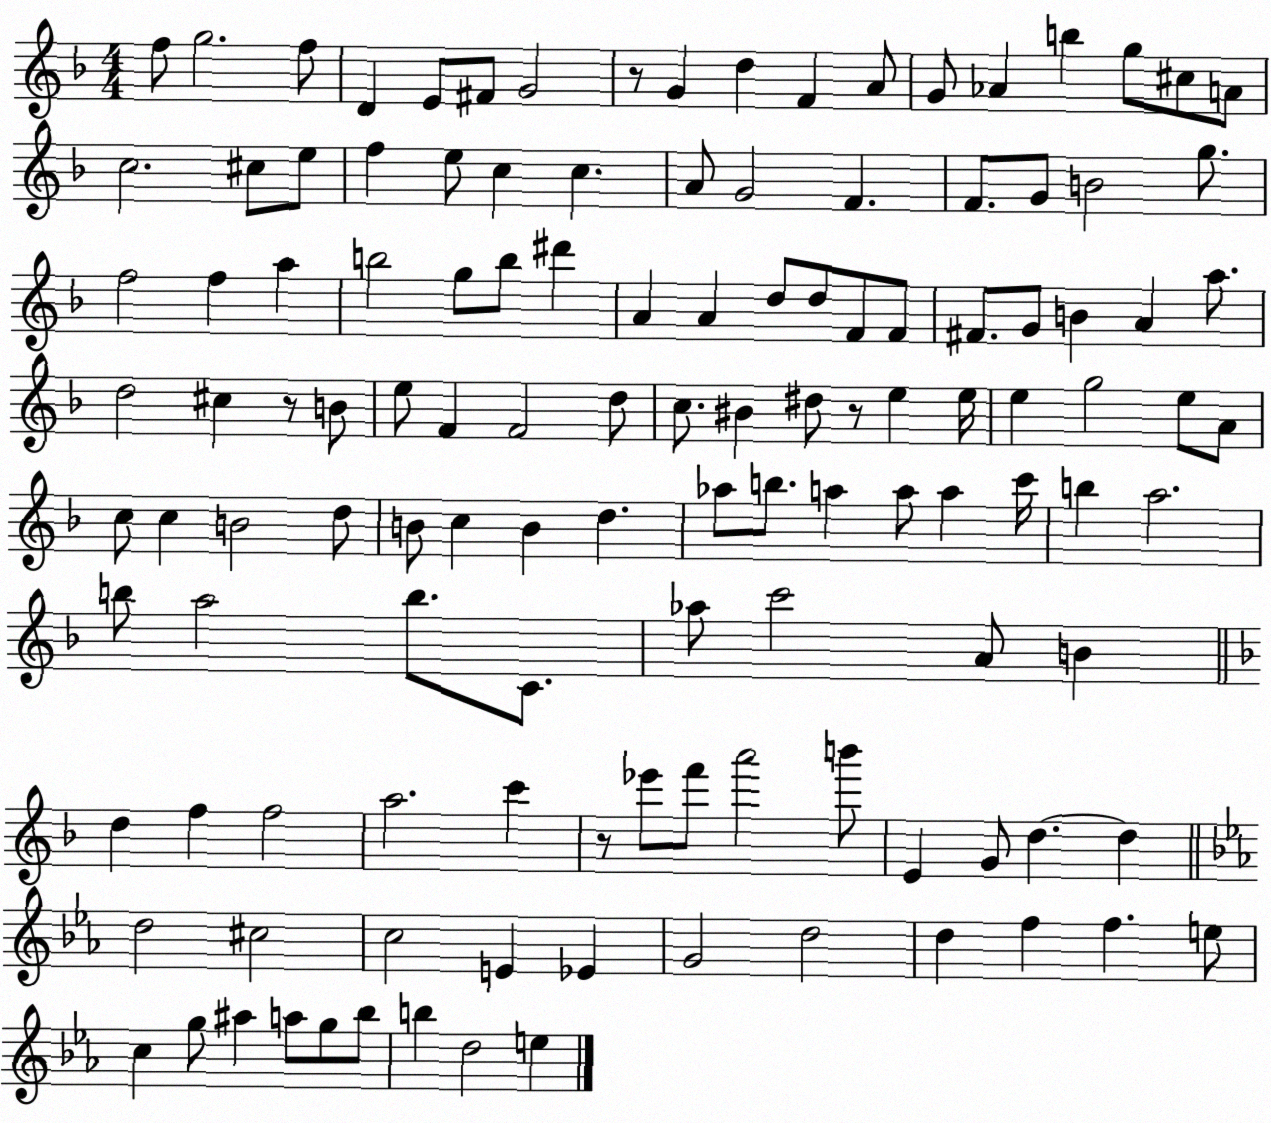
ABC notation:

X:1
T:
M:4/4
L:1/8
K:F
f g6 f | D2 E ^F G4 | z G2 d2 F2 A | G _A2 =b2 g ^c =A |
c6 ^c e | f2 e c2 c3 | A G4 F3 | F3/2 G =B4 g3/2 |
f4 f2 a2 | =b4 g =b ^d'2 | A2 A2 d d F F | ^F3/2 G =B2 A2 a3/2 |
d4 ^c2 z =B | e F2 F4 d | c3/2 ^B2 ^d z e2 e/2 | e2 g4 e A |
c c2 =B4 d | =B c2 =B2 d3 | _a =b3/2 =a2 =a =a2 c'/2 | =b2 a6 |
=b a4 =b3/2 C3/2 | _a c'4 =A =B2 ||
K:Dm
d2 f2 f4 | a6 c'2 | z _e' f' a'4 =b' | E2 G d3- d2 ||
K:Eb
d4 ^c4 | c4 =E2 _E2 | G4 d4 | d2 f2 f3 =e |
c2 g ^a2 =a g b | =b2 d4 =e2 |]